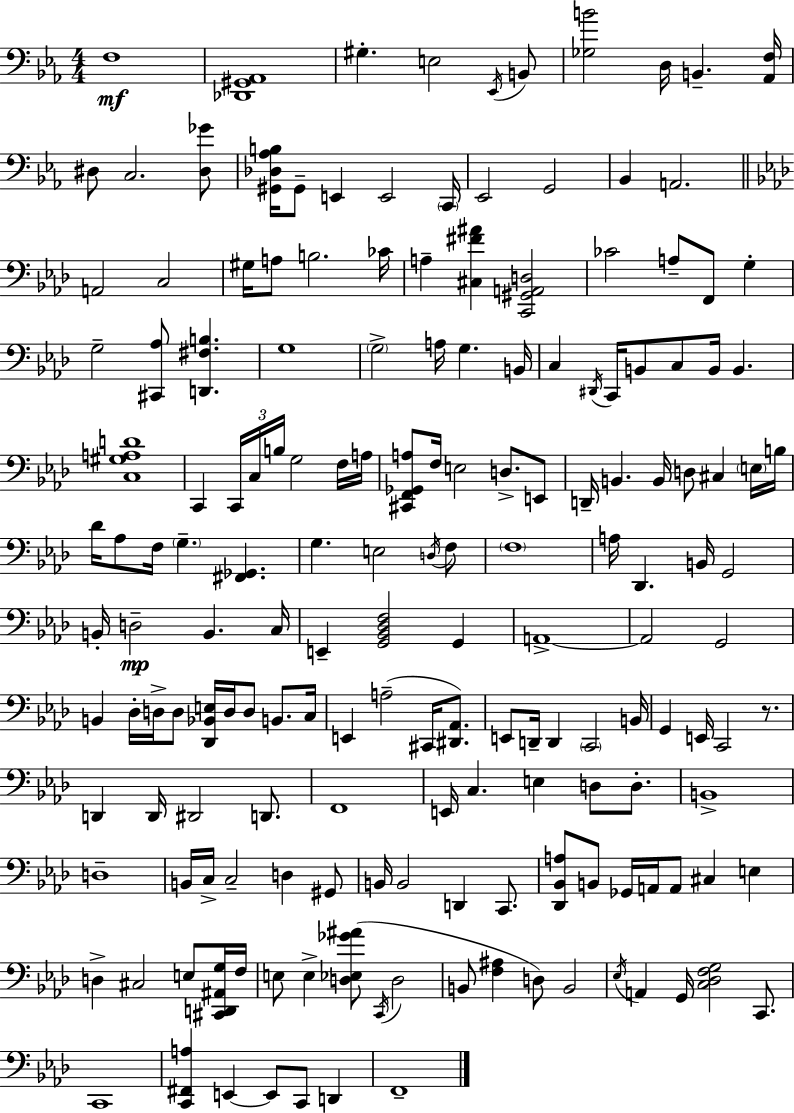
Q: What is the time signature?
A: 4/4